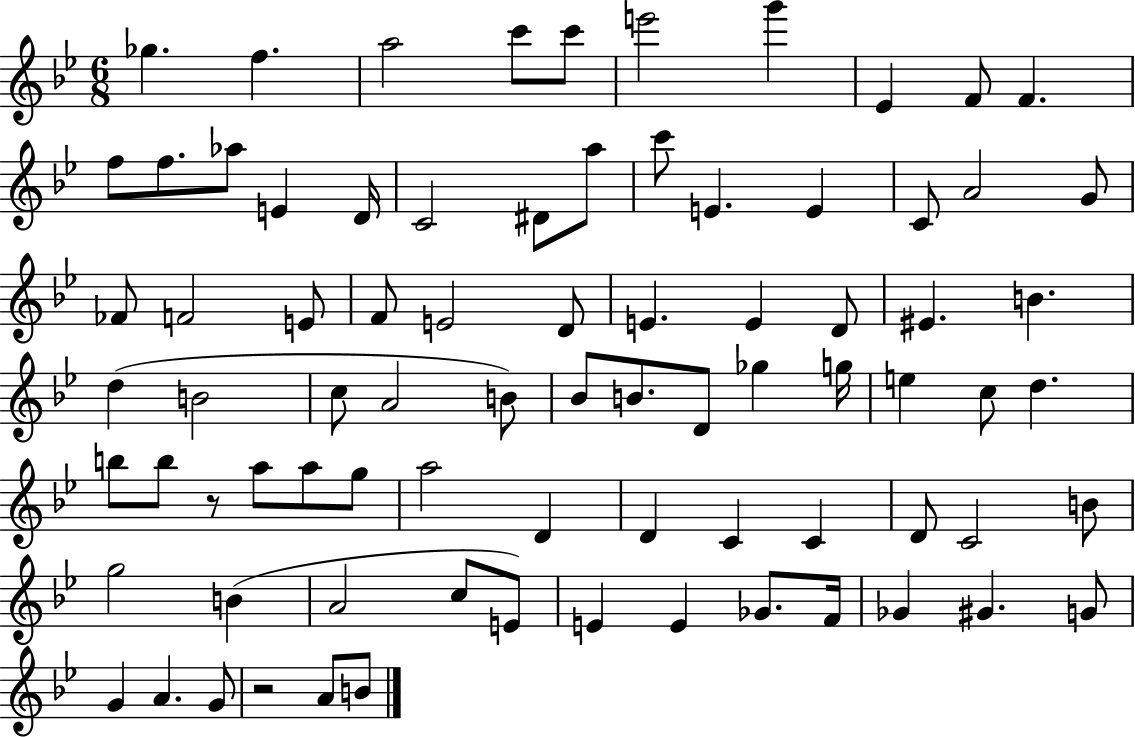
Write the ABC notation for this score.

X:1
T:
M:6/8
L:1/8
K:Bb
_g3 f3 | a4 c' c' | =e'4 g'2 | E2 F F3 |
f f3/2 _a =E2 D/2 | C4 ^D a | c' =E3 =E2 | C A4 G |
_F =F4 =E | F =E4 D | =E3 =E2 D | ^E3 =B3 |
(d2 =B4 | c A4 =B) | B =B3/2 D _g2 =g/2 | =e2 c d3 |
=b =b z a a g | a4 D2 | D2 C2 C2 | D C4 =B |
g4 (=B2 | A4 c =E) | =E2 =E2 _G3/2 F/2 | _G2 ^G3 =G |
G2 A3 G | z4 A =B |]